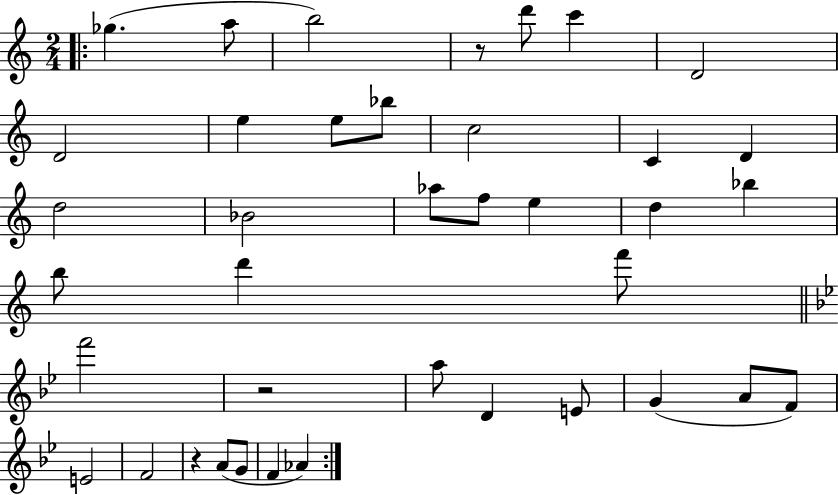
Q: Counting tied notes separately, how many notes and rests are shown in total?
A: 39